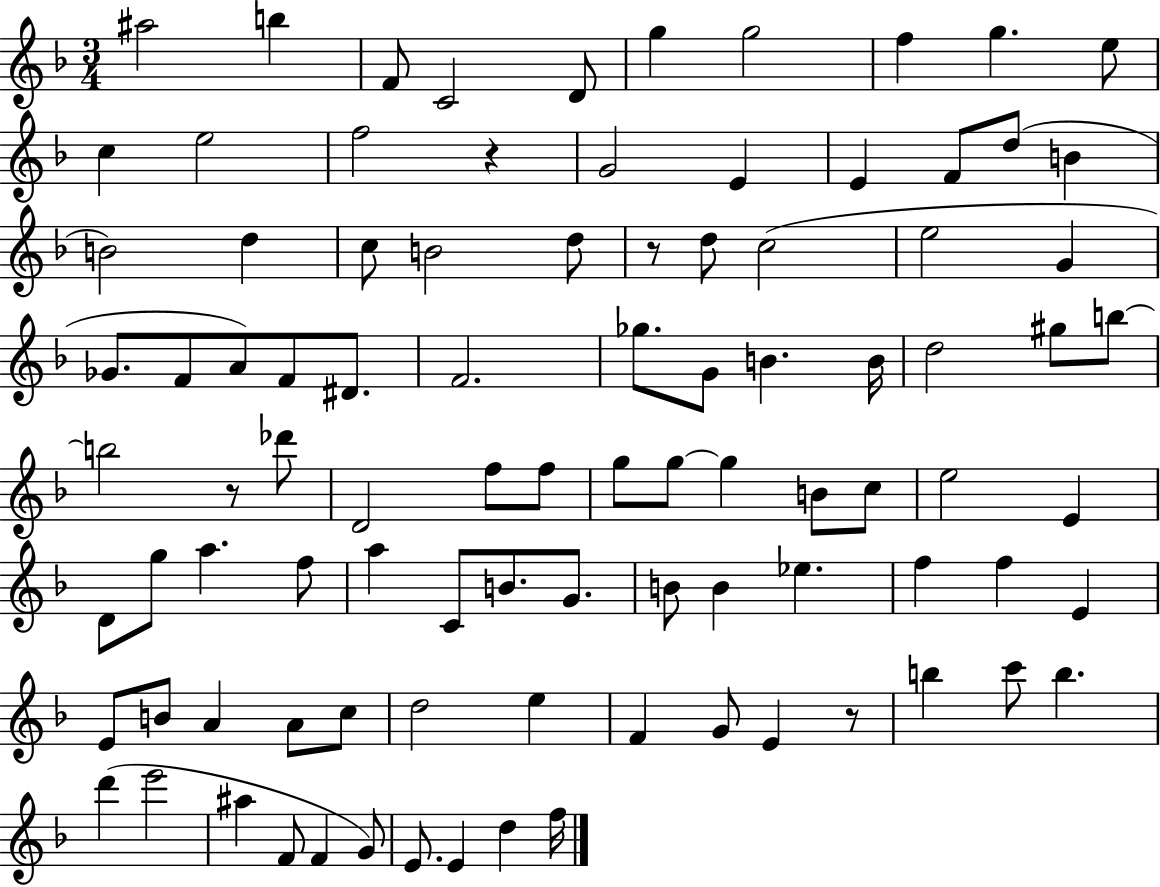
A#5/h B5/q F4/e C4/h D4/e G5/q G5/h F5/q G5/q. E5/e C5/q E5/h F5/h R/q G4/h E4/q E4/q F4/e D5/e B4/q B4/h D5/q C5/e B4/h D5/e R/e D5/e C5/h E5/h G4/q Gb4/e. F4/e A4/e F4/e D#4/e. F4/h. Gb5/e. G4/e B4/q. B4/s D5/h G#5/e B5/e B5/h R/e Db6/e D4/h F5/e F5/e G5/e G5/e G5/q B4/e C5/e E5/h E4/q D4/e G5/e A5/q. F5/e A5/q C4/e B4/e. G4/e. B4/e B4/q Eb5/q. F5/q F5/q E4/q E4/e B4/e A4/q A4/e C5/e D5/h E5/q F4/q G4/e E4/q R/e B5/q C6/e B5/q. D6/q E6/h A#5/q F4/e F4/q G4/e E4/e. E4/q D5/q F5/s